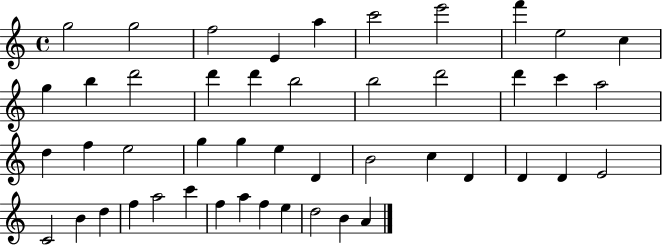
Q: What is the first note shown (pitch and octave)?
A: G5